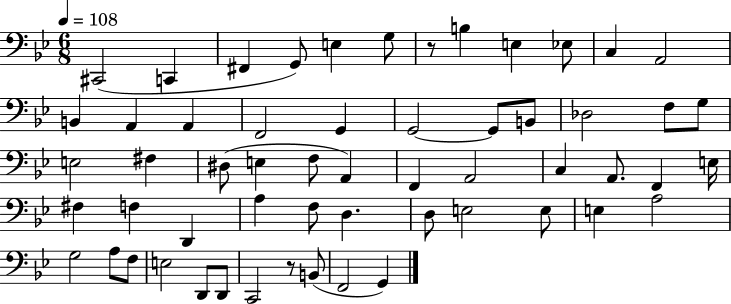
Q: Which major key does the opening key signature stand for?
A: Bb major